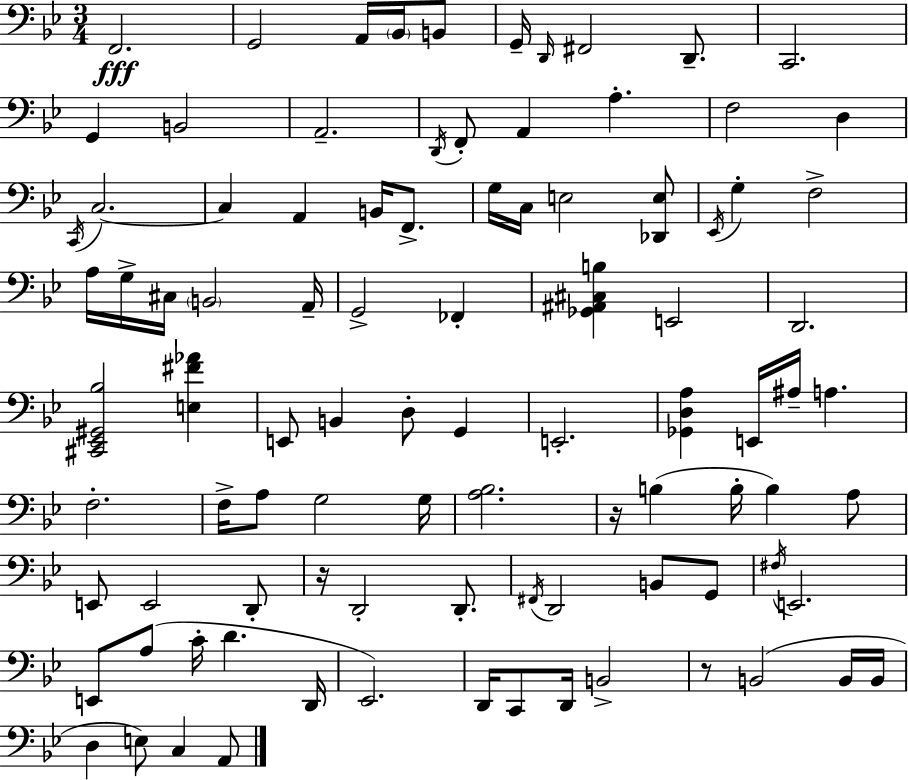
X:1
T:
M:3/4
L:1/8
K:Gm clef=bass
!fff!F,,6 | G,,4 A,,/2 B,,/2 =B,, | !tenuto!G,,/2 {D,,/2} ^F,,4 !tenuto!D,,3/2 | C,,6 |
G,,2 =B,,4 | !tenuto!A,,6 | {/D,,/2} .F,, A,,2 .A,3 | F,4 D,2 |
{/C,,/2} C,6- | C,2 A,,2 =B,,/2 !accent!F,,3/2 | G,/2 C,/2 =E,4 [_D,,=E,] | {/E,,/2} .G,2 !accent!F,4 |
A,/2 !accent!G,/2 ^C,/2 =B,,4 !tenuto!A,,/2 | !accent!G,,4 ._F,,2 | [_G,,^A,,^C,=B,]2 =E,,4 | D,,6 |
[^C,,E,,^G,,B,]4 [=E,^F_A]2 | =E,, =B,,2 .D, G,,2 | .=E,,6 | [_G,,D,A,]2 =E,,/2 !tenuto!^A,/2 =A,3 |
.F,6 | !accent!F,/2 A, G,4 G,/2 | [A,B,]6 | z/2 (=B,2 .=B,/2 =B,2) A, |
=E,, =E,,4 .D,, | z/2 .D,,4 .D,,3/2 | {/^F,,/2} D,,4 =B,, G,, | {/^F,/2} =E,,6 |
=E,, (A, .C/2 D3 D,,/2 | E,,6) | D,,/2 C,, D,,/2 !accent!=B,,4 | z (=B,,4 =B,,/2 =B,,/2 |
D,2 =E,) C,2 A,, |]